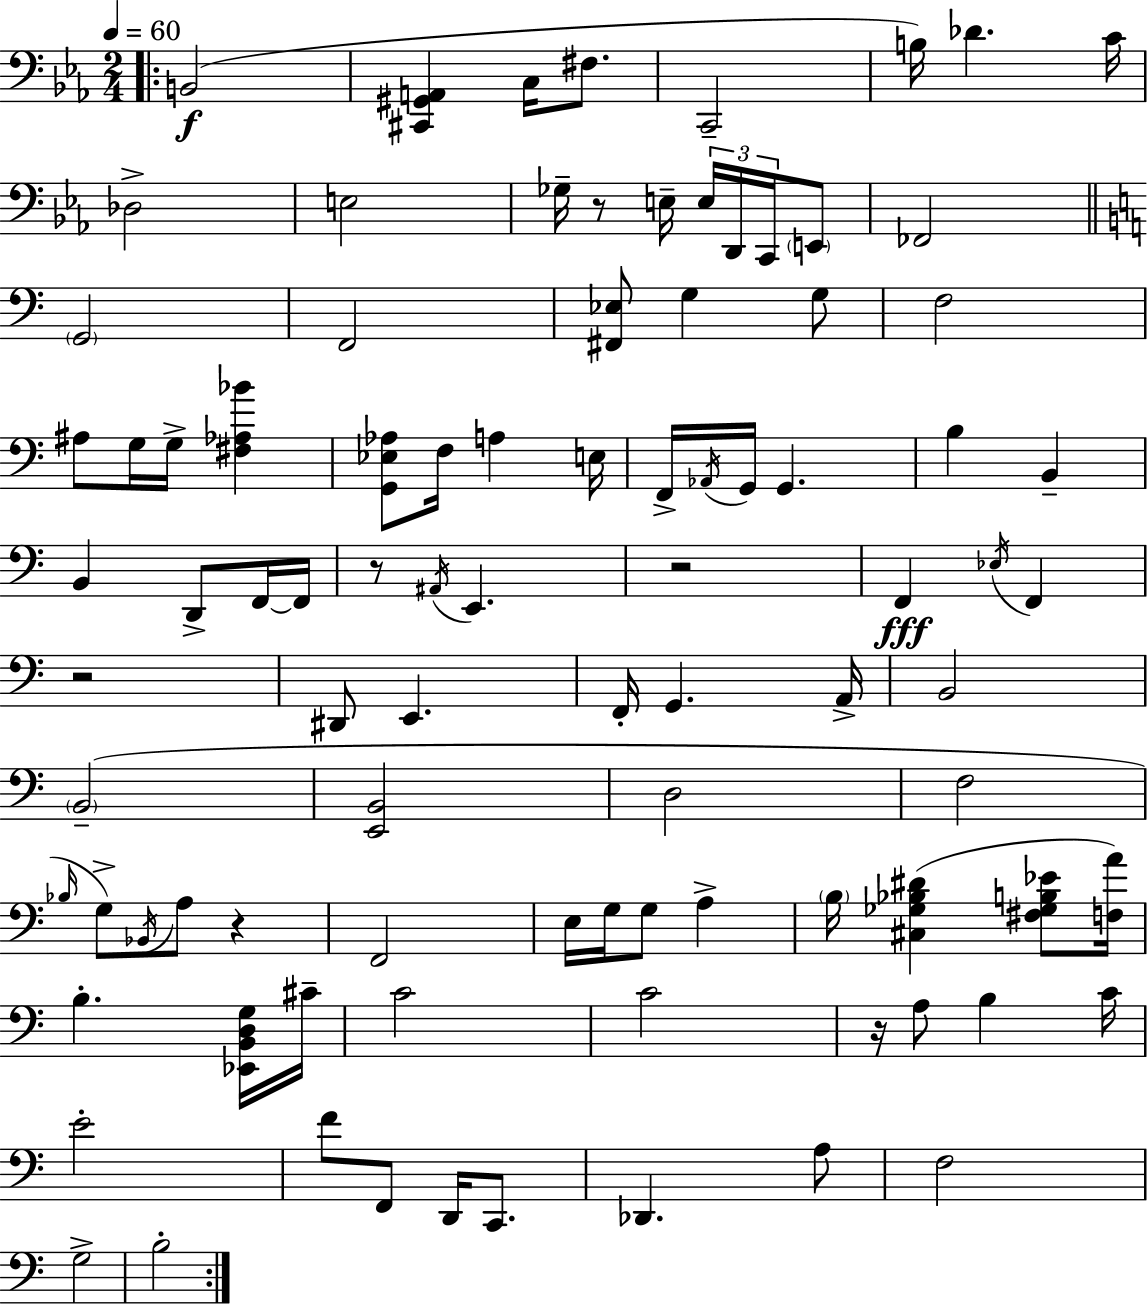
B2/h [C#2,G#2,A2]/q C3/s F#3/e. C2/h B3/s Db4/q. C4/s Db3/h E3/h Gb3/s R/e E3/s 3(E3/s D2/s C2/s) E2/e Fb2/h G2/h F2/h [F#2,Eb3]/e G3/q G3/e F3/h A#3/e G3/s G3/s [F#3,Ab3,Bb4]/q [G2,Eb3,Ab3]/e F3/s A3/q E3/s F2/s {Ab2/s} G2/s G2/q. B3/q B2/q B2/q D2/e F2/s F2/s R/e {A#2/s} E2/q. R/h F2/q {Eb3/s} F2/q R/h D#2/e E2/q. F2/s G2/q. A2/s B2/h B2/h [E2,B2]/h D3/h F3/h {Bb3/s} G3/e {Bb2/s} A3/e R/q F2/h E3/s G3/s G3/e A3/q B3/s [C#3,Gb3,Bb3,D#4]/q [F#3,Gb3,B3,Eb4]/e [F3,A4]/s B3/q. [Eb2,B2,D3,G3]/s C#4/s C4/h C4/h R/s A3/e B3/q C4/s E4/h F4/e F2/e D2/s C2/e. Db2/q. A3/e F3/h G3/h B3/h